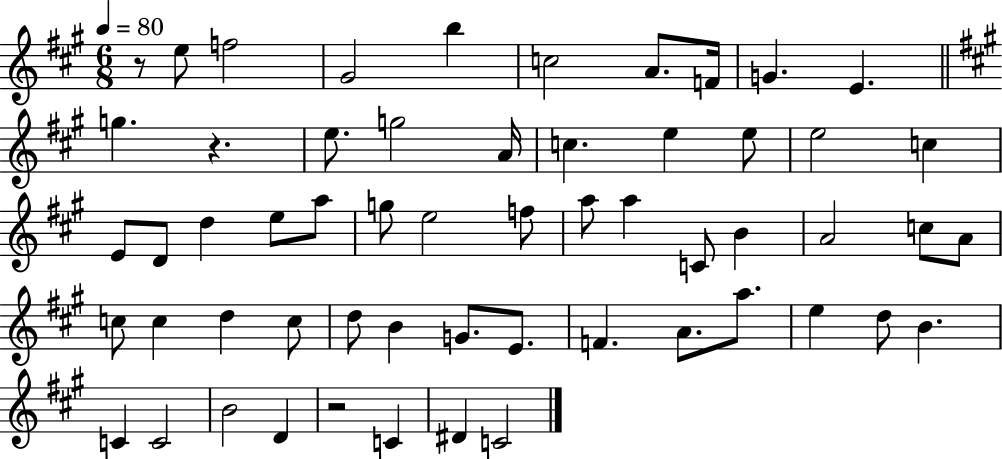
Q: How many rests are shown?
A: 3